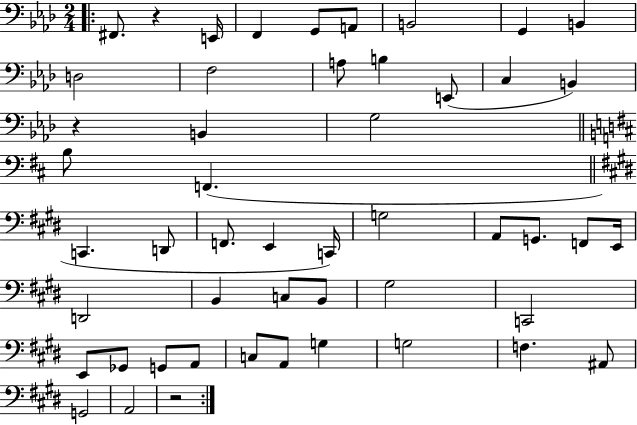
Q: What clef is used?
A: bass